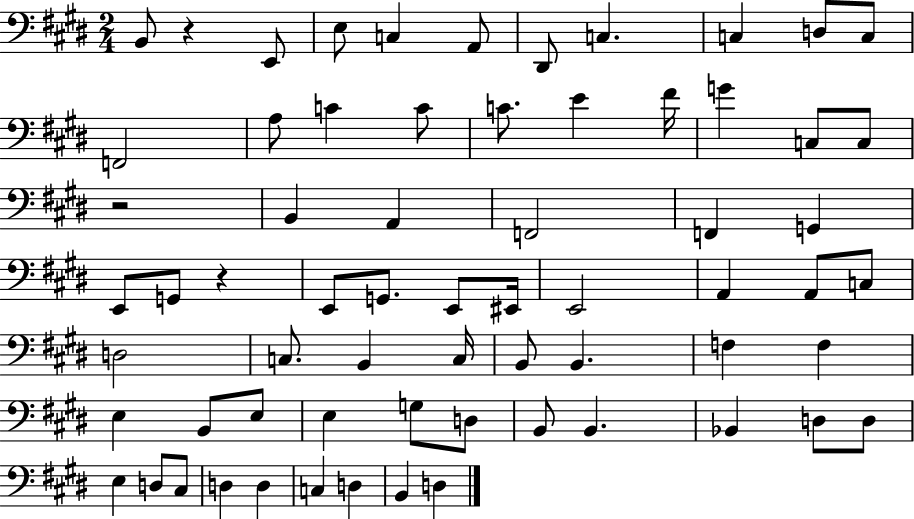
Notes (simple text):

B2/e R/q E2/e E3/e C3/q A2/e D#2/e C3/q. C3/q D3/e C3/e F2/h A3/e C4/q C4/e C4/e. E4/q F#4/s G4/q C3/e C3/e R/h B2/q A2/q F2/h F2/q G2/q E2/e G2/e R/q E2/e G2/e. E2/e E#2/s E2/h A2/q A2/e C3/e D3/h C3/e. B2/q C3/s B2/e B2/q. F3/q F3/q E3/q B2/e E3/e E3/q G3/e D3/e B2/e B2/q. Bb2/q D3/e D3/e E3/q D3/e C#3/e D3/q D3/q C3/q D3/q B2/q D3/q